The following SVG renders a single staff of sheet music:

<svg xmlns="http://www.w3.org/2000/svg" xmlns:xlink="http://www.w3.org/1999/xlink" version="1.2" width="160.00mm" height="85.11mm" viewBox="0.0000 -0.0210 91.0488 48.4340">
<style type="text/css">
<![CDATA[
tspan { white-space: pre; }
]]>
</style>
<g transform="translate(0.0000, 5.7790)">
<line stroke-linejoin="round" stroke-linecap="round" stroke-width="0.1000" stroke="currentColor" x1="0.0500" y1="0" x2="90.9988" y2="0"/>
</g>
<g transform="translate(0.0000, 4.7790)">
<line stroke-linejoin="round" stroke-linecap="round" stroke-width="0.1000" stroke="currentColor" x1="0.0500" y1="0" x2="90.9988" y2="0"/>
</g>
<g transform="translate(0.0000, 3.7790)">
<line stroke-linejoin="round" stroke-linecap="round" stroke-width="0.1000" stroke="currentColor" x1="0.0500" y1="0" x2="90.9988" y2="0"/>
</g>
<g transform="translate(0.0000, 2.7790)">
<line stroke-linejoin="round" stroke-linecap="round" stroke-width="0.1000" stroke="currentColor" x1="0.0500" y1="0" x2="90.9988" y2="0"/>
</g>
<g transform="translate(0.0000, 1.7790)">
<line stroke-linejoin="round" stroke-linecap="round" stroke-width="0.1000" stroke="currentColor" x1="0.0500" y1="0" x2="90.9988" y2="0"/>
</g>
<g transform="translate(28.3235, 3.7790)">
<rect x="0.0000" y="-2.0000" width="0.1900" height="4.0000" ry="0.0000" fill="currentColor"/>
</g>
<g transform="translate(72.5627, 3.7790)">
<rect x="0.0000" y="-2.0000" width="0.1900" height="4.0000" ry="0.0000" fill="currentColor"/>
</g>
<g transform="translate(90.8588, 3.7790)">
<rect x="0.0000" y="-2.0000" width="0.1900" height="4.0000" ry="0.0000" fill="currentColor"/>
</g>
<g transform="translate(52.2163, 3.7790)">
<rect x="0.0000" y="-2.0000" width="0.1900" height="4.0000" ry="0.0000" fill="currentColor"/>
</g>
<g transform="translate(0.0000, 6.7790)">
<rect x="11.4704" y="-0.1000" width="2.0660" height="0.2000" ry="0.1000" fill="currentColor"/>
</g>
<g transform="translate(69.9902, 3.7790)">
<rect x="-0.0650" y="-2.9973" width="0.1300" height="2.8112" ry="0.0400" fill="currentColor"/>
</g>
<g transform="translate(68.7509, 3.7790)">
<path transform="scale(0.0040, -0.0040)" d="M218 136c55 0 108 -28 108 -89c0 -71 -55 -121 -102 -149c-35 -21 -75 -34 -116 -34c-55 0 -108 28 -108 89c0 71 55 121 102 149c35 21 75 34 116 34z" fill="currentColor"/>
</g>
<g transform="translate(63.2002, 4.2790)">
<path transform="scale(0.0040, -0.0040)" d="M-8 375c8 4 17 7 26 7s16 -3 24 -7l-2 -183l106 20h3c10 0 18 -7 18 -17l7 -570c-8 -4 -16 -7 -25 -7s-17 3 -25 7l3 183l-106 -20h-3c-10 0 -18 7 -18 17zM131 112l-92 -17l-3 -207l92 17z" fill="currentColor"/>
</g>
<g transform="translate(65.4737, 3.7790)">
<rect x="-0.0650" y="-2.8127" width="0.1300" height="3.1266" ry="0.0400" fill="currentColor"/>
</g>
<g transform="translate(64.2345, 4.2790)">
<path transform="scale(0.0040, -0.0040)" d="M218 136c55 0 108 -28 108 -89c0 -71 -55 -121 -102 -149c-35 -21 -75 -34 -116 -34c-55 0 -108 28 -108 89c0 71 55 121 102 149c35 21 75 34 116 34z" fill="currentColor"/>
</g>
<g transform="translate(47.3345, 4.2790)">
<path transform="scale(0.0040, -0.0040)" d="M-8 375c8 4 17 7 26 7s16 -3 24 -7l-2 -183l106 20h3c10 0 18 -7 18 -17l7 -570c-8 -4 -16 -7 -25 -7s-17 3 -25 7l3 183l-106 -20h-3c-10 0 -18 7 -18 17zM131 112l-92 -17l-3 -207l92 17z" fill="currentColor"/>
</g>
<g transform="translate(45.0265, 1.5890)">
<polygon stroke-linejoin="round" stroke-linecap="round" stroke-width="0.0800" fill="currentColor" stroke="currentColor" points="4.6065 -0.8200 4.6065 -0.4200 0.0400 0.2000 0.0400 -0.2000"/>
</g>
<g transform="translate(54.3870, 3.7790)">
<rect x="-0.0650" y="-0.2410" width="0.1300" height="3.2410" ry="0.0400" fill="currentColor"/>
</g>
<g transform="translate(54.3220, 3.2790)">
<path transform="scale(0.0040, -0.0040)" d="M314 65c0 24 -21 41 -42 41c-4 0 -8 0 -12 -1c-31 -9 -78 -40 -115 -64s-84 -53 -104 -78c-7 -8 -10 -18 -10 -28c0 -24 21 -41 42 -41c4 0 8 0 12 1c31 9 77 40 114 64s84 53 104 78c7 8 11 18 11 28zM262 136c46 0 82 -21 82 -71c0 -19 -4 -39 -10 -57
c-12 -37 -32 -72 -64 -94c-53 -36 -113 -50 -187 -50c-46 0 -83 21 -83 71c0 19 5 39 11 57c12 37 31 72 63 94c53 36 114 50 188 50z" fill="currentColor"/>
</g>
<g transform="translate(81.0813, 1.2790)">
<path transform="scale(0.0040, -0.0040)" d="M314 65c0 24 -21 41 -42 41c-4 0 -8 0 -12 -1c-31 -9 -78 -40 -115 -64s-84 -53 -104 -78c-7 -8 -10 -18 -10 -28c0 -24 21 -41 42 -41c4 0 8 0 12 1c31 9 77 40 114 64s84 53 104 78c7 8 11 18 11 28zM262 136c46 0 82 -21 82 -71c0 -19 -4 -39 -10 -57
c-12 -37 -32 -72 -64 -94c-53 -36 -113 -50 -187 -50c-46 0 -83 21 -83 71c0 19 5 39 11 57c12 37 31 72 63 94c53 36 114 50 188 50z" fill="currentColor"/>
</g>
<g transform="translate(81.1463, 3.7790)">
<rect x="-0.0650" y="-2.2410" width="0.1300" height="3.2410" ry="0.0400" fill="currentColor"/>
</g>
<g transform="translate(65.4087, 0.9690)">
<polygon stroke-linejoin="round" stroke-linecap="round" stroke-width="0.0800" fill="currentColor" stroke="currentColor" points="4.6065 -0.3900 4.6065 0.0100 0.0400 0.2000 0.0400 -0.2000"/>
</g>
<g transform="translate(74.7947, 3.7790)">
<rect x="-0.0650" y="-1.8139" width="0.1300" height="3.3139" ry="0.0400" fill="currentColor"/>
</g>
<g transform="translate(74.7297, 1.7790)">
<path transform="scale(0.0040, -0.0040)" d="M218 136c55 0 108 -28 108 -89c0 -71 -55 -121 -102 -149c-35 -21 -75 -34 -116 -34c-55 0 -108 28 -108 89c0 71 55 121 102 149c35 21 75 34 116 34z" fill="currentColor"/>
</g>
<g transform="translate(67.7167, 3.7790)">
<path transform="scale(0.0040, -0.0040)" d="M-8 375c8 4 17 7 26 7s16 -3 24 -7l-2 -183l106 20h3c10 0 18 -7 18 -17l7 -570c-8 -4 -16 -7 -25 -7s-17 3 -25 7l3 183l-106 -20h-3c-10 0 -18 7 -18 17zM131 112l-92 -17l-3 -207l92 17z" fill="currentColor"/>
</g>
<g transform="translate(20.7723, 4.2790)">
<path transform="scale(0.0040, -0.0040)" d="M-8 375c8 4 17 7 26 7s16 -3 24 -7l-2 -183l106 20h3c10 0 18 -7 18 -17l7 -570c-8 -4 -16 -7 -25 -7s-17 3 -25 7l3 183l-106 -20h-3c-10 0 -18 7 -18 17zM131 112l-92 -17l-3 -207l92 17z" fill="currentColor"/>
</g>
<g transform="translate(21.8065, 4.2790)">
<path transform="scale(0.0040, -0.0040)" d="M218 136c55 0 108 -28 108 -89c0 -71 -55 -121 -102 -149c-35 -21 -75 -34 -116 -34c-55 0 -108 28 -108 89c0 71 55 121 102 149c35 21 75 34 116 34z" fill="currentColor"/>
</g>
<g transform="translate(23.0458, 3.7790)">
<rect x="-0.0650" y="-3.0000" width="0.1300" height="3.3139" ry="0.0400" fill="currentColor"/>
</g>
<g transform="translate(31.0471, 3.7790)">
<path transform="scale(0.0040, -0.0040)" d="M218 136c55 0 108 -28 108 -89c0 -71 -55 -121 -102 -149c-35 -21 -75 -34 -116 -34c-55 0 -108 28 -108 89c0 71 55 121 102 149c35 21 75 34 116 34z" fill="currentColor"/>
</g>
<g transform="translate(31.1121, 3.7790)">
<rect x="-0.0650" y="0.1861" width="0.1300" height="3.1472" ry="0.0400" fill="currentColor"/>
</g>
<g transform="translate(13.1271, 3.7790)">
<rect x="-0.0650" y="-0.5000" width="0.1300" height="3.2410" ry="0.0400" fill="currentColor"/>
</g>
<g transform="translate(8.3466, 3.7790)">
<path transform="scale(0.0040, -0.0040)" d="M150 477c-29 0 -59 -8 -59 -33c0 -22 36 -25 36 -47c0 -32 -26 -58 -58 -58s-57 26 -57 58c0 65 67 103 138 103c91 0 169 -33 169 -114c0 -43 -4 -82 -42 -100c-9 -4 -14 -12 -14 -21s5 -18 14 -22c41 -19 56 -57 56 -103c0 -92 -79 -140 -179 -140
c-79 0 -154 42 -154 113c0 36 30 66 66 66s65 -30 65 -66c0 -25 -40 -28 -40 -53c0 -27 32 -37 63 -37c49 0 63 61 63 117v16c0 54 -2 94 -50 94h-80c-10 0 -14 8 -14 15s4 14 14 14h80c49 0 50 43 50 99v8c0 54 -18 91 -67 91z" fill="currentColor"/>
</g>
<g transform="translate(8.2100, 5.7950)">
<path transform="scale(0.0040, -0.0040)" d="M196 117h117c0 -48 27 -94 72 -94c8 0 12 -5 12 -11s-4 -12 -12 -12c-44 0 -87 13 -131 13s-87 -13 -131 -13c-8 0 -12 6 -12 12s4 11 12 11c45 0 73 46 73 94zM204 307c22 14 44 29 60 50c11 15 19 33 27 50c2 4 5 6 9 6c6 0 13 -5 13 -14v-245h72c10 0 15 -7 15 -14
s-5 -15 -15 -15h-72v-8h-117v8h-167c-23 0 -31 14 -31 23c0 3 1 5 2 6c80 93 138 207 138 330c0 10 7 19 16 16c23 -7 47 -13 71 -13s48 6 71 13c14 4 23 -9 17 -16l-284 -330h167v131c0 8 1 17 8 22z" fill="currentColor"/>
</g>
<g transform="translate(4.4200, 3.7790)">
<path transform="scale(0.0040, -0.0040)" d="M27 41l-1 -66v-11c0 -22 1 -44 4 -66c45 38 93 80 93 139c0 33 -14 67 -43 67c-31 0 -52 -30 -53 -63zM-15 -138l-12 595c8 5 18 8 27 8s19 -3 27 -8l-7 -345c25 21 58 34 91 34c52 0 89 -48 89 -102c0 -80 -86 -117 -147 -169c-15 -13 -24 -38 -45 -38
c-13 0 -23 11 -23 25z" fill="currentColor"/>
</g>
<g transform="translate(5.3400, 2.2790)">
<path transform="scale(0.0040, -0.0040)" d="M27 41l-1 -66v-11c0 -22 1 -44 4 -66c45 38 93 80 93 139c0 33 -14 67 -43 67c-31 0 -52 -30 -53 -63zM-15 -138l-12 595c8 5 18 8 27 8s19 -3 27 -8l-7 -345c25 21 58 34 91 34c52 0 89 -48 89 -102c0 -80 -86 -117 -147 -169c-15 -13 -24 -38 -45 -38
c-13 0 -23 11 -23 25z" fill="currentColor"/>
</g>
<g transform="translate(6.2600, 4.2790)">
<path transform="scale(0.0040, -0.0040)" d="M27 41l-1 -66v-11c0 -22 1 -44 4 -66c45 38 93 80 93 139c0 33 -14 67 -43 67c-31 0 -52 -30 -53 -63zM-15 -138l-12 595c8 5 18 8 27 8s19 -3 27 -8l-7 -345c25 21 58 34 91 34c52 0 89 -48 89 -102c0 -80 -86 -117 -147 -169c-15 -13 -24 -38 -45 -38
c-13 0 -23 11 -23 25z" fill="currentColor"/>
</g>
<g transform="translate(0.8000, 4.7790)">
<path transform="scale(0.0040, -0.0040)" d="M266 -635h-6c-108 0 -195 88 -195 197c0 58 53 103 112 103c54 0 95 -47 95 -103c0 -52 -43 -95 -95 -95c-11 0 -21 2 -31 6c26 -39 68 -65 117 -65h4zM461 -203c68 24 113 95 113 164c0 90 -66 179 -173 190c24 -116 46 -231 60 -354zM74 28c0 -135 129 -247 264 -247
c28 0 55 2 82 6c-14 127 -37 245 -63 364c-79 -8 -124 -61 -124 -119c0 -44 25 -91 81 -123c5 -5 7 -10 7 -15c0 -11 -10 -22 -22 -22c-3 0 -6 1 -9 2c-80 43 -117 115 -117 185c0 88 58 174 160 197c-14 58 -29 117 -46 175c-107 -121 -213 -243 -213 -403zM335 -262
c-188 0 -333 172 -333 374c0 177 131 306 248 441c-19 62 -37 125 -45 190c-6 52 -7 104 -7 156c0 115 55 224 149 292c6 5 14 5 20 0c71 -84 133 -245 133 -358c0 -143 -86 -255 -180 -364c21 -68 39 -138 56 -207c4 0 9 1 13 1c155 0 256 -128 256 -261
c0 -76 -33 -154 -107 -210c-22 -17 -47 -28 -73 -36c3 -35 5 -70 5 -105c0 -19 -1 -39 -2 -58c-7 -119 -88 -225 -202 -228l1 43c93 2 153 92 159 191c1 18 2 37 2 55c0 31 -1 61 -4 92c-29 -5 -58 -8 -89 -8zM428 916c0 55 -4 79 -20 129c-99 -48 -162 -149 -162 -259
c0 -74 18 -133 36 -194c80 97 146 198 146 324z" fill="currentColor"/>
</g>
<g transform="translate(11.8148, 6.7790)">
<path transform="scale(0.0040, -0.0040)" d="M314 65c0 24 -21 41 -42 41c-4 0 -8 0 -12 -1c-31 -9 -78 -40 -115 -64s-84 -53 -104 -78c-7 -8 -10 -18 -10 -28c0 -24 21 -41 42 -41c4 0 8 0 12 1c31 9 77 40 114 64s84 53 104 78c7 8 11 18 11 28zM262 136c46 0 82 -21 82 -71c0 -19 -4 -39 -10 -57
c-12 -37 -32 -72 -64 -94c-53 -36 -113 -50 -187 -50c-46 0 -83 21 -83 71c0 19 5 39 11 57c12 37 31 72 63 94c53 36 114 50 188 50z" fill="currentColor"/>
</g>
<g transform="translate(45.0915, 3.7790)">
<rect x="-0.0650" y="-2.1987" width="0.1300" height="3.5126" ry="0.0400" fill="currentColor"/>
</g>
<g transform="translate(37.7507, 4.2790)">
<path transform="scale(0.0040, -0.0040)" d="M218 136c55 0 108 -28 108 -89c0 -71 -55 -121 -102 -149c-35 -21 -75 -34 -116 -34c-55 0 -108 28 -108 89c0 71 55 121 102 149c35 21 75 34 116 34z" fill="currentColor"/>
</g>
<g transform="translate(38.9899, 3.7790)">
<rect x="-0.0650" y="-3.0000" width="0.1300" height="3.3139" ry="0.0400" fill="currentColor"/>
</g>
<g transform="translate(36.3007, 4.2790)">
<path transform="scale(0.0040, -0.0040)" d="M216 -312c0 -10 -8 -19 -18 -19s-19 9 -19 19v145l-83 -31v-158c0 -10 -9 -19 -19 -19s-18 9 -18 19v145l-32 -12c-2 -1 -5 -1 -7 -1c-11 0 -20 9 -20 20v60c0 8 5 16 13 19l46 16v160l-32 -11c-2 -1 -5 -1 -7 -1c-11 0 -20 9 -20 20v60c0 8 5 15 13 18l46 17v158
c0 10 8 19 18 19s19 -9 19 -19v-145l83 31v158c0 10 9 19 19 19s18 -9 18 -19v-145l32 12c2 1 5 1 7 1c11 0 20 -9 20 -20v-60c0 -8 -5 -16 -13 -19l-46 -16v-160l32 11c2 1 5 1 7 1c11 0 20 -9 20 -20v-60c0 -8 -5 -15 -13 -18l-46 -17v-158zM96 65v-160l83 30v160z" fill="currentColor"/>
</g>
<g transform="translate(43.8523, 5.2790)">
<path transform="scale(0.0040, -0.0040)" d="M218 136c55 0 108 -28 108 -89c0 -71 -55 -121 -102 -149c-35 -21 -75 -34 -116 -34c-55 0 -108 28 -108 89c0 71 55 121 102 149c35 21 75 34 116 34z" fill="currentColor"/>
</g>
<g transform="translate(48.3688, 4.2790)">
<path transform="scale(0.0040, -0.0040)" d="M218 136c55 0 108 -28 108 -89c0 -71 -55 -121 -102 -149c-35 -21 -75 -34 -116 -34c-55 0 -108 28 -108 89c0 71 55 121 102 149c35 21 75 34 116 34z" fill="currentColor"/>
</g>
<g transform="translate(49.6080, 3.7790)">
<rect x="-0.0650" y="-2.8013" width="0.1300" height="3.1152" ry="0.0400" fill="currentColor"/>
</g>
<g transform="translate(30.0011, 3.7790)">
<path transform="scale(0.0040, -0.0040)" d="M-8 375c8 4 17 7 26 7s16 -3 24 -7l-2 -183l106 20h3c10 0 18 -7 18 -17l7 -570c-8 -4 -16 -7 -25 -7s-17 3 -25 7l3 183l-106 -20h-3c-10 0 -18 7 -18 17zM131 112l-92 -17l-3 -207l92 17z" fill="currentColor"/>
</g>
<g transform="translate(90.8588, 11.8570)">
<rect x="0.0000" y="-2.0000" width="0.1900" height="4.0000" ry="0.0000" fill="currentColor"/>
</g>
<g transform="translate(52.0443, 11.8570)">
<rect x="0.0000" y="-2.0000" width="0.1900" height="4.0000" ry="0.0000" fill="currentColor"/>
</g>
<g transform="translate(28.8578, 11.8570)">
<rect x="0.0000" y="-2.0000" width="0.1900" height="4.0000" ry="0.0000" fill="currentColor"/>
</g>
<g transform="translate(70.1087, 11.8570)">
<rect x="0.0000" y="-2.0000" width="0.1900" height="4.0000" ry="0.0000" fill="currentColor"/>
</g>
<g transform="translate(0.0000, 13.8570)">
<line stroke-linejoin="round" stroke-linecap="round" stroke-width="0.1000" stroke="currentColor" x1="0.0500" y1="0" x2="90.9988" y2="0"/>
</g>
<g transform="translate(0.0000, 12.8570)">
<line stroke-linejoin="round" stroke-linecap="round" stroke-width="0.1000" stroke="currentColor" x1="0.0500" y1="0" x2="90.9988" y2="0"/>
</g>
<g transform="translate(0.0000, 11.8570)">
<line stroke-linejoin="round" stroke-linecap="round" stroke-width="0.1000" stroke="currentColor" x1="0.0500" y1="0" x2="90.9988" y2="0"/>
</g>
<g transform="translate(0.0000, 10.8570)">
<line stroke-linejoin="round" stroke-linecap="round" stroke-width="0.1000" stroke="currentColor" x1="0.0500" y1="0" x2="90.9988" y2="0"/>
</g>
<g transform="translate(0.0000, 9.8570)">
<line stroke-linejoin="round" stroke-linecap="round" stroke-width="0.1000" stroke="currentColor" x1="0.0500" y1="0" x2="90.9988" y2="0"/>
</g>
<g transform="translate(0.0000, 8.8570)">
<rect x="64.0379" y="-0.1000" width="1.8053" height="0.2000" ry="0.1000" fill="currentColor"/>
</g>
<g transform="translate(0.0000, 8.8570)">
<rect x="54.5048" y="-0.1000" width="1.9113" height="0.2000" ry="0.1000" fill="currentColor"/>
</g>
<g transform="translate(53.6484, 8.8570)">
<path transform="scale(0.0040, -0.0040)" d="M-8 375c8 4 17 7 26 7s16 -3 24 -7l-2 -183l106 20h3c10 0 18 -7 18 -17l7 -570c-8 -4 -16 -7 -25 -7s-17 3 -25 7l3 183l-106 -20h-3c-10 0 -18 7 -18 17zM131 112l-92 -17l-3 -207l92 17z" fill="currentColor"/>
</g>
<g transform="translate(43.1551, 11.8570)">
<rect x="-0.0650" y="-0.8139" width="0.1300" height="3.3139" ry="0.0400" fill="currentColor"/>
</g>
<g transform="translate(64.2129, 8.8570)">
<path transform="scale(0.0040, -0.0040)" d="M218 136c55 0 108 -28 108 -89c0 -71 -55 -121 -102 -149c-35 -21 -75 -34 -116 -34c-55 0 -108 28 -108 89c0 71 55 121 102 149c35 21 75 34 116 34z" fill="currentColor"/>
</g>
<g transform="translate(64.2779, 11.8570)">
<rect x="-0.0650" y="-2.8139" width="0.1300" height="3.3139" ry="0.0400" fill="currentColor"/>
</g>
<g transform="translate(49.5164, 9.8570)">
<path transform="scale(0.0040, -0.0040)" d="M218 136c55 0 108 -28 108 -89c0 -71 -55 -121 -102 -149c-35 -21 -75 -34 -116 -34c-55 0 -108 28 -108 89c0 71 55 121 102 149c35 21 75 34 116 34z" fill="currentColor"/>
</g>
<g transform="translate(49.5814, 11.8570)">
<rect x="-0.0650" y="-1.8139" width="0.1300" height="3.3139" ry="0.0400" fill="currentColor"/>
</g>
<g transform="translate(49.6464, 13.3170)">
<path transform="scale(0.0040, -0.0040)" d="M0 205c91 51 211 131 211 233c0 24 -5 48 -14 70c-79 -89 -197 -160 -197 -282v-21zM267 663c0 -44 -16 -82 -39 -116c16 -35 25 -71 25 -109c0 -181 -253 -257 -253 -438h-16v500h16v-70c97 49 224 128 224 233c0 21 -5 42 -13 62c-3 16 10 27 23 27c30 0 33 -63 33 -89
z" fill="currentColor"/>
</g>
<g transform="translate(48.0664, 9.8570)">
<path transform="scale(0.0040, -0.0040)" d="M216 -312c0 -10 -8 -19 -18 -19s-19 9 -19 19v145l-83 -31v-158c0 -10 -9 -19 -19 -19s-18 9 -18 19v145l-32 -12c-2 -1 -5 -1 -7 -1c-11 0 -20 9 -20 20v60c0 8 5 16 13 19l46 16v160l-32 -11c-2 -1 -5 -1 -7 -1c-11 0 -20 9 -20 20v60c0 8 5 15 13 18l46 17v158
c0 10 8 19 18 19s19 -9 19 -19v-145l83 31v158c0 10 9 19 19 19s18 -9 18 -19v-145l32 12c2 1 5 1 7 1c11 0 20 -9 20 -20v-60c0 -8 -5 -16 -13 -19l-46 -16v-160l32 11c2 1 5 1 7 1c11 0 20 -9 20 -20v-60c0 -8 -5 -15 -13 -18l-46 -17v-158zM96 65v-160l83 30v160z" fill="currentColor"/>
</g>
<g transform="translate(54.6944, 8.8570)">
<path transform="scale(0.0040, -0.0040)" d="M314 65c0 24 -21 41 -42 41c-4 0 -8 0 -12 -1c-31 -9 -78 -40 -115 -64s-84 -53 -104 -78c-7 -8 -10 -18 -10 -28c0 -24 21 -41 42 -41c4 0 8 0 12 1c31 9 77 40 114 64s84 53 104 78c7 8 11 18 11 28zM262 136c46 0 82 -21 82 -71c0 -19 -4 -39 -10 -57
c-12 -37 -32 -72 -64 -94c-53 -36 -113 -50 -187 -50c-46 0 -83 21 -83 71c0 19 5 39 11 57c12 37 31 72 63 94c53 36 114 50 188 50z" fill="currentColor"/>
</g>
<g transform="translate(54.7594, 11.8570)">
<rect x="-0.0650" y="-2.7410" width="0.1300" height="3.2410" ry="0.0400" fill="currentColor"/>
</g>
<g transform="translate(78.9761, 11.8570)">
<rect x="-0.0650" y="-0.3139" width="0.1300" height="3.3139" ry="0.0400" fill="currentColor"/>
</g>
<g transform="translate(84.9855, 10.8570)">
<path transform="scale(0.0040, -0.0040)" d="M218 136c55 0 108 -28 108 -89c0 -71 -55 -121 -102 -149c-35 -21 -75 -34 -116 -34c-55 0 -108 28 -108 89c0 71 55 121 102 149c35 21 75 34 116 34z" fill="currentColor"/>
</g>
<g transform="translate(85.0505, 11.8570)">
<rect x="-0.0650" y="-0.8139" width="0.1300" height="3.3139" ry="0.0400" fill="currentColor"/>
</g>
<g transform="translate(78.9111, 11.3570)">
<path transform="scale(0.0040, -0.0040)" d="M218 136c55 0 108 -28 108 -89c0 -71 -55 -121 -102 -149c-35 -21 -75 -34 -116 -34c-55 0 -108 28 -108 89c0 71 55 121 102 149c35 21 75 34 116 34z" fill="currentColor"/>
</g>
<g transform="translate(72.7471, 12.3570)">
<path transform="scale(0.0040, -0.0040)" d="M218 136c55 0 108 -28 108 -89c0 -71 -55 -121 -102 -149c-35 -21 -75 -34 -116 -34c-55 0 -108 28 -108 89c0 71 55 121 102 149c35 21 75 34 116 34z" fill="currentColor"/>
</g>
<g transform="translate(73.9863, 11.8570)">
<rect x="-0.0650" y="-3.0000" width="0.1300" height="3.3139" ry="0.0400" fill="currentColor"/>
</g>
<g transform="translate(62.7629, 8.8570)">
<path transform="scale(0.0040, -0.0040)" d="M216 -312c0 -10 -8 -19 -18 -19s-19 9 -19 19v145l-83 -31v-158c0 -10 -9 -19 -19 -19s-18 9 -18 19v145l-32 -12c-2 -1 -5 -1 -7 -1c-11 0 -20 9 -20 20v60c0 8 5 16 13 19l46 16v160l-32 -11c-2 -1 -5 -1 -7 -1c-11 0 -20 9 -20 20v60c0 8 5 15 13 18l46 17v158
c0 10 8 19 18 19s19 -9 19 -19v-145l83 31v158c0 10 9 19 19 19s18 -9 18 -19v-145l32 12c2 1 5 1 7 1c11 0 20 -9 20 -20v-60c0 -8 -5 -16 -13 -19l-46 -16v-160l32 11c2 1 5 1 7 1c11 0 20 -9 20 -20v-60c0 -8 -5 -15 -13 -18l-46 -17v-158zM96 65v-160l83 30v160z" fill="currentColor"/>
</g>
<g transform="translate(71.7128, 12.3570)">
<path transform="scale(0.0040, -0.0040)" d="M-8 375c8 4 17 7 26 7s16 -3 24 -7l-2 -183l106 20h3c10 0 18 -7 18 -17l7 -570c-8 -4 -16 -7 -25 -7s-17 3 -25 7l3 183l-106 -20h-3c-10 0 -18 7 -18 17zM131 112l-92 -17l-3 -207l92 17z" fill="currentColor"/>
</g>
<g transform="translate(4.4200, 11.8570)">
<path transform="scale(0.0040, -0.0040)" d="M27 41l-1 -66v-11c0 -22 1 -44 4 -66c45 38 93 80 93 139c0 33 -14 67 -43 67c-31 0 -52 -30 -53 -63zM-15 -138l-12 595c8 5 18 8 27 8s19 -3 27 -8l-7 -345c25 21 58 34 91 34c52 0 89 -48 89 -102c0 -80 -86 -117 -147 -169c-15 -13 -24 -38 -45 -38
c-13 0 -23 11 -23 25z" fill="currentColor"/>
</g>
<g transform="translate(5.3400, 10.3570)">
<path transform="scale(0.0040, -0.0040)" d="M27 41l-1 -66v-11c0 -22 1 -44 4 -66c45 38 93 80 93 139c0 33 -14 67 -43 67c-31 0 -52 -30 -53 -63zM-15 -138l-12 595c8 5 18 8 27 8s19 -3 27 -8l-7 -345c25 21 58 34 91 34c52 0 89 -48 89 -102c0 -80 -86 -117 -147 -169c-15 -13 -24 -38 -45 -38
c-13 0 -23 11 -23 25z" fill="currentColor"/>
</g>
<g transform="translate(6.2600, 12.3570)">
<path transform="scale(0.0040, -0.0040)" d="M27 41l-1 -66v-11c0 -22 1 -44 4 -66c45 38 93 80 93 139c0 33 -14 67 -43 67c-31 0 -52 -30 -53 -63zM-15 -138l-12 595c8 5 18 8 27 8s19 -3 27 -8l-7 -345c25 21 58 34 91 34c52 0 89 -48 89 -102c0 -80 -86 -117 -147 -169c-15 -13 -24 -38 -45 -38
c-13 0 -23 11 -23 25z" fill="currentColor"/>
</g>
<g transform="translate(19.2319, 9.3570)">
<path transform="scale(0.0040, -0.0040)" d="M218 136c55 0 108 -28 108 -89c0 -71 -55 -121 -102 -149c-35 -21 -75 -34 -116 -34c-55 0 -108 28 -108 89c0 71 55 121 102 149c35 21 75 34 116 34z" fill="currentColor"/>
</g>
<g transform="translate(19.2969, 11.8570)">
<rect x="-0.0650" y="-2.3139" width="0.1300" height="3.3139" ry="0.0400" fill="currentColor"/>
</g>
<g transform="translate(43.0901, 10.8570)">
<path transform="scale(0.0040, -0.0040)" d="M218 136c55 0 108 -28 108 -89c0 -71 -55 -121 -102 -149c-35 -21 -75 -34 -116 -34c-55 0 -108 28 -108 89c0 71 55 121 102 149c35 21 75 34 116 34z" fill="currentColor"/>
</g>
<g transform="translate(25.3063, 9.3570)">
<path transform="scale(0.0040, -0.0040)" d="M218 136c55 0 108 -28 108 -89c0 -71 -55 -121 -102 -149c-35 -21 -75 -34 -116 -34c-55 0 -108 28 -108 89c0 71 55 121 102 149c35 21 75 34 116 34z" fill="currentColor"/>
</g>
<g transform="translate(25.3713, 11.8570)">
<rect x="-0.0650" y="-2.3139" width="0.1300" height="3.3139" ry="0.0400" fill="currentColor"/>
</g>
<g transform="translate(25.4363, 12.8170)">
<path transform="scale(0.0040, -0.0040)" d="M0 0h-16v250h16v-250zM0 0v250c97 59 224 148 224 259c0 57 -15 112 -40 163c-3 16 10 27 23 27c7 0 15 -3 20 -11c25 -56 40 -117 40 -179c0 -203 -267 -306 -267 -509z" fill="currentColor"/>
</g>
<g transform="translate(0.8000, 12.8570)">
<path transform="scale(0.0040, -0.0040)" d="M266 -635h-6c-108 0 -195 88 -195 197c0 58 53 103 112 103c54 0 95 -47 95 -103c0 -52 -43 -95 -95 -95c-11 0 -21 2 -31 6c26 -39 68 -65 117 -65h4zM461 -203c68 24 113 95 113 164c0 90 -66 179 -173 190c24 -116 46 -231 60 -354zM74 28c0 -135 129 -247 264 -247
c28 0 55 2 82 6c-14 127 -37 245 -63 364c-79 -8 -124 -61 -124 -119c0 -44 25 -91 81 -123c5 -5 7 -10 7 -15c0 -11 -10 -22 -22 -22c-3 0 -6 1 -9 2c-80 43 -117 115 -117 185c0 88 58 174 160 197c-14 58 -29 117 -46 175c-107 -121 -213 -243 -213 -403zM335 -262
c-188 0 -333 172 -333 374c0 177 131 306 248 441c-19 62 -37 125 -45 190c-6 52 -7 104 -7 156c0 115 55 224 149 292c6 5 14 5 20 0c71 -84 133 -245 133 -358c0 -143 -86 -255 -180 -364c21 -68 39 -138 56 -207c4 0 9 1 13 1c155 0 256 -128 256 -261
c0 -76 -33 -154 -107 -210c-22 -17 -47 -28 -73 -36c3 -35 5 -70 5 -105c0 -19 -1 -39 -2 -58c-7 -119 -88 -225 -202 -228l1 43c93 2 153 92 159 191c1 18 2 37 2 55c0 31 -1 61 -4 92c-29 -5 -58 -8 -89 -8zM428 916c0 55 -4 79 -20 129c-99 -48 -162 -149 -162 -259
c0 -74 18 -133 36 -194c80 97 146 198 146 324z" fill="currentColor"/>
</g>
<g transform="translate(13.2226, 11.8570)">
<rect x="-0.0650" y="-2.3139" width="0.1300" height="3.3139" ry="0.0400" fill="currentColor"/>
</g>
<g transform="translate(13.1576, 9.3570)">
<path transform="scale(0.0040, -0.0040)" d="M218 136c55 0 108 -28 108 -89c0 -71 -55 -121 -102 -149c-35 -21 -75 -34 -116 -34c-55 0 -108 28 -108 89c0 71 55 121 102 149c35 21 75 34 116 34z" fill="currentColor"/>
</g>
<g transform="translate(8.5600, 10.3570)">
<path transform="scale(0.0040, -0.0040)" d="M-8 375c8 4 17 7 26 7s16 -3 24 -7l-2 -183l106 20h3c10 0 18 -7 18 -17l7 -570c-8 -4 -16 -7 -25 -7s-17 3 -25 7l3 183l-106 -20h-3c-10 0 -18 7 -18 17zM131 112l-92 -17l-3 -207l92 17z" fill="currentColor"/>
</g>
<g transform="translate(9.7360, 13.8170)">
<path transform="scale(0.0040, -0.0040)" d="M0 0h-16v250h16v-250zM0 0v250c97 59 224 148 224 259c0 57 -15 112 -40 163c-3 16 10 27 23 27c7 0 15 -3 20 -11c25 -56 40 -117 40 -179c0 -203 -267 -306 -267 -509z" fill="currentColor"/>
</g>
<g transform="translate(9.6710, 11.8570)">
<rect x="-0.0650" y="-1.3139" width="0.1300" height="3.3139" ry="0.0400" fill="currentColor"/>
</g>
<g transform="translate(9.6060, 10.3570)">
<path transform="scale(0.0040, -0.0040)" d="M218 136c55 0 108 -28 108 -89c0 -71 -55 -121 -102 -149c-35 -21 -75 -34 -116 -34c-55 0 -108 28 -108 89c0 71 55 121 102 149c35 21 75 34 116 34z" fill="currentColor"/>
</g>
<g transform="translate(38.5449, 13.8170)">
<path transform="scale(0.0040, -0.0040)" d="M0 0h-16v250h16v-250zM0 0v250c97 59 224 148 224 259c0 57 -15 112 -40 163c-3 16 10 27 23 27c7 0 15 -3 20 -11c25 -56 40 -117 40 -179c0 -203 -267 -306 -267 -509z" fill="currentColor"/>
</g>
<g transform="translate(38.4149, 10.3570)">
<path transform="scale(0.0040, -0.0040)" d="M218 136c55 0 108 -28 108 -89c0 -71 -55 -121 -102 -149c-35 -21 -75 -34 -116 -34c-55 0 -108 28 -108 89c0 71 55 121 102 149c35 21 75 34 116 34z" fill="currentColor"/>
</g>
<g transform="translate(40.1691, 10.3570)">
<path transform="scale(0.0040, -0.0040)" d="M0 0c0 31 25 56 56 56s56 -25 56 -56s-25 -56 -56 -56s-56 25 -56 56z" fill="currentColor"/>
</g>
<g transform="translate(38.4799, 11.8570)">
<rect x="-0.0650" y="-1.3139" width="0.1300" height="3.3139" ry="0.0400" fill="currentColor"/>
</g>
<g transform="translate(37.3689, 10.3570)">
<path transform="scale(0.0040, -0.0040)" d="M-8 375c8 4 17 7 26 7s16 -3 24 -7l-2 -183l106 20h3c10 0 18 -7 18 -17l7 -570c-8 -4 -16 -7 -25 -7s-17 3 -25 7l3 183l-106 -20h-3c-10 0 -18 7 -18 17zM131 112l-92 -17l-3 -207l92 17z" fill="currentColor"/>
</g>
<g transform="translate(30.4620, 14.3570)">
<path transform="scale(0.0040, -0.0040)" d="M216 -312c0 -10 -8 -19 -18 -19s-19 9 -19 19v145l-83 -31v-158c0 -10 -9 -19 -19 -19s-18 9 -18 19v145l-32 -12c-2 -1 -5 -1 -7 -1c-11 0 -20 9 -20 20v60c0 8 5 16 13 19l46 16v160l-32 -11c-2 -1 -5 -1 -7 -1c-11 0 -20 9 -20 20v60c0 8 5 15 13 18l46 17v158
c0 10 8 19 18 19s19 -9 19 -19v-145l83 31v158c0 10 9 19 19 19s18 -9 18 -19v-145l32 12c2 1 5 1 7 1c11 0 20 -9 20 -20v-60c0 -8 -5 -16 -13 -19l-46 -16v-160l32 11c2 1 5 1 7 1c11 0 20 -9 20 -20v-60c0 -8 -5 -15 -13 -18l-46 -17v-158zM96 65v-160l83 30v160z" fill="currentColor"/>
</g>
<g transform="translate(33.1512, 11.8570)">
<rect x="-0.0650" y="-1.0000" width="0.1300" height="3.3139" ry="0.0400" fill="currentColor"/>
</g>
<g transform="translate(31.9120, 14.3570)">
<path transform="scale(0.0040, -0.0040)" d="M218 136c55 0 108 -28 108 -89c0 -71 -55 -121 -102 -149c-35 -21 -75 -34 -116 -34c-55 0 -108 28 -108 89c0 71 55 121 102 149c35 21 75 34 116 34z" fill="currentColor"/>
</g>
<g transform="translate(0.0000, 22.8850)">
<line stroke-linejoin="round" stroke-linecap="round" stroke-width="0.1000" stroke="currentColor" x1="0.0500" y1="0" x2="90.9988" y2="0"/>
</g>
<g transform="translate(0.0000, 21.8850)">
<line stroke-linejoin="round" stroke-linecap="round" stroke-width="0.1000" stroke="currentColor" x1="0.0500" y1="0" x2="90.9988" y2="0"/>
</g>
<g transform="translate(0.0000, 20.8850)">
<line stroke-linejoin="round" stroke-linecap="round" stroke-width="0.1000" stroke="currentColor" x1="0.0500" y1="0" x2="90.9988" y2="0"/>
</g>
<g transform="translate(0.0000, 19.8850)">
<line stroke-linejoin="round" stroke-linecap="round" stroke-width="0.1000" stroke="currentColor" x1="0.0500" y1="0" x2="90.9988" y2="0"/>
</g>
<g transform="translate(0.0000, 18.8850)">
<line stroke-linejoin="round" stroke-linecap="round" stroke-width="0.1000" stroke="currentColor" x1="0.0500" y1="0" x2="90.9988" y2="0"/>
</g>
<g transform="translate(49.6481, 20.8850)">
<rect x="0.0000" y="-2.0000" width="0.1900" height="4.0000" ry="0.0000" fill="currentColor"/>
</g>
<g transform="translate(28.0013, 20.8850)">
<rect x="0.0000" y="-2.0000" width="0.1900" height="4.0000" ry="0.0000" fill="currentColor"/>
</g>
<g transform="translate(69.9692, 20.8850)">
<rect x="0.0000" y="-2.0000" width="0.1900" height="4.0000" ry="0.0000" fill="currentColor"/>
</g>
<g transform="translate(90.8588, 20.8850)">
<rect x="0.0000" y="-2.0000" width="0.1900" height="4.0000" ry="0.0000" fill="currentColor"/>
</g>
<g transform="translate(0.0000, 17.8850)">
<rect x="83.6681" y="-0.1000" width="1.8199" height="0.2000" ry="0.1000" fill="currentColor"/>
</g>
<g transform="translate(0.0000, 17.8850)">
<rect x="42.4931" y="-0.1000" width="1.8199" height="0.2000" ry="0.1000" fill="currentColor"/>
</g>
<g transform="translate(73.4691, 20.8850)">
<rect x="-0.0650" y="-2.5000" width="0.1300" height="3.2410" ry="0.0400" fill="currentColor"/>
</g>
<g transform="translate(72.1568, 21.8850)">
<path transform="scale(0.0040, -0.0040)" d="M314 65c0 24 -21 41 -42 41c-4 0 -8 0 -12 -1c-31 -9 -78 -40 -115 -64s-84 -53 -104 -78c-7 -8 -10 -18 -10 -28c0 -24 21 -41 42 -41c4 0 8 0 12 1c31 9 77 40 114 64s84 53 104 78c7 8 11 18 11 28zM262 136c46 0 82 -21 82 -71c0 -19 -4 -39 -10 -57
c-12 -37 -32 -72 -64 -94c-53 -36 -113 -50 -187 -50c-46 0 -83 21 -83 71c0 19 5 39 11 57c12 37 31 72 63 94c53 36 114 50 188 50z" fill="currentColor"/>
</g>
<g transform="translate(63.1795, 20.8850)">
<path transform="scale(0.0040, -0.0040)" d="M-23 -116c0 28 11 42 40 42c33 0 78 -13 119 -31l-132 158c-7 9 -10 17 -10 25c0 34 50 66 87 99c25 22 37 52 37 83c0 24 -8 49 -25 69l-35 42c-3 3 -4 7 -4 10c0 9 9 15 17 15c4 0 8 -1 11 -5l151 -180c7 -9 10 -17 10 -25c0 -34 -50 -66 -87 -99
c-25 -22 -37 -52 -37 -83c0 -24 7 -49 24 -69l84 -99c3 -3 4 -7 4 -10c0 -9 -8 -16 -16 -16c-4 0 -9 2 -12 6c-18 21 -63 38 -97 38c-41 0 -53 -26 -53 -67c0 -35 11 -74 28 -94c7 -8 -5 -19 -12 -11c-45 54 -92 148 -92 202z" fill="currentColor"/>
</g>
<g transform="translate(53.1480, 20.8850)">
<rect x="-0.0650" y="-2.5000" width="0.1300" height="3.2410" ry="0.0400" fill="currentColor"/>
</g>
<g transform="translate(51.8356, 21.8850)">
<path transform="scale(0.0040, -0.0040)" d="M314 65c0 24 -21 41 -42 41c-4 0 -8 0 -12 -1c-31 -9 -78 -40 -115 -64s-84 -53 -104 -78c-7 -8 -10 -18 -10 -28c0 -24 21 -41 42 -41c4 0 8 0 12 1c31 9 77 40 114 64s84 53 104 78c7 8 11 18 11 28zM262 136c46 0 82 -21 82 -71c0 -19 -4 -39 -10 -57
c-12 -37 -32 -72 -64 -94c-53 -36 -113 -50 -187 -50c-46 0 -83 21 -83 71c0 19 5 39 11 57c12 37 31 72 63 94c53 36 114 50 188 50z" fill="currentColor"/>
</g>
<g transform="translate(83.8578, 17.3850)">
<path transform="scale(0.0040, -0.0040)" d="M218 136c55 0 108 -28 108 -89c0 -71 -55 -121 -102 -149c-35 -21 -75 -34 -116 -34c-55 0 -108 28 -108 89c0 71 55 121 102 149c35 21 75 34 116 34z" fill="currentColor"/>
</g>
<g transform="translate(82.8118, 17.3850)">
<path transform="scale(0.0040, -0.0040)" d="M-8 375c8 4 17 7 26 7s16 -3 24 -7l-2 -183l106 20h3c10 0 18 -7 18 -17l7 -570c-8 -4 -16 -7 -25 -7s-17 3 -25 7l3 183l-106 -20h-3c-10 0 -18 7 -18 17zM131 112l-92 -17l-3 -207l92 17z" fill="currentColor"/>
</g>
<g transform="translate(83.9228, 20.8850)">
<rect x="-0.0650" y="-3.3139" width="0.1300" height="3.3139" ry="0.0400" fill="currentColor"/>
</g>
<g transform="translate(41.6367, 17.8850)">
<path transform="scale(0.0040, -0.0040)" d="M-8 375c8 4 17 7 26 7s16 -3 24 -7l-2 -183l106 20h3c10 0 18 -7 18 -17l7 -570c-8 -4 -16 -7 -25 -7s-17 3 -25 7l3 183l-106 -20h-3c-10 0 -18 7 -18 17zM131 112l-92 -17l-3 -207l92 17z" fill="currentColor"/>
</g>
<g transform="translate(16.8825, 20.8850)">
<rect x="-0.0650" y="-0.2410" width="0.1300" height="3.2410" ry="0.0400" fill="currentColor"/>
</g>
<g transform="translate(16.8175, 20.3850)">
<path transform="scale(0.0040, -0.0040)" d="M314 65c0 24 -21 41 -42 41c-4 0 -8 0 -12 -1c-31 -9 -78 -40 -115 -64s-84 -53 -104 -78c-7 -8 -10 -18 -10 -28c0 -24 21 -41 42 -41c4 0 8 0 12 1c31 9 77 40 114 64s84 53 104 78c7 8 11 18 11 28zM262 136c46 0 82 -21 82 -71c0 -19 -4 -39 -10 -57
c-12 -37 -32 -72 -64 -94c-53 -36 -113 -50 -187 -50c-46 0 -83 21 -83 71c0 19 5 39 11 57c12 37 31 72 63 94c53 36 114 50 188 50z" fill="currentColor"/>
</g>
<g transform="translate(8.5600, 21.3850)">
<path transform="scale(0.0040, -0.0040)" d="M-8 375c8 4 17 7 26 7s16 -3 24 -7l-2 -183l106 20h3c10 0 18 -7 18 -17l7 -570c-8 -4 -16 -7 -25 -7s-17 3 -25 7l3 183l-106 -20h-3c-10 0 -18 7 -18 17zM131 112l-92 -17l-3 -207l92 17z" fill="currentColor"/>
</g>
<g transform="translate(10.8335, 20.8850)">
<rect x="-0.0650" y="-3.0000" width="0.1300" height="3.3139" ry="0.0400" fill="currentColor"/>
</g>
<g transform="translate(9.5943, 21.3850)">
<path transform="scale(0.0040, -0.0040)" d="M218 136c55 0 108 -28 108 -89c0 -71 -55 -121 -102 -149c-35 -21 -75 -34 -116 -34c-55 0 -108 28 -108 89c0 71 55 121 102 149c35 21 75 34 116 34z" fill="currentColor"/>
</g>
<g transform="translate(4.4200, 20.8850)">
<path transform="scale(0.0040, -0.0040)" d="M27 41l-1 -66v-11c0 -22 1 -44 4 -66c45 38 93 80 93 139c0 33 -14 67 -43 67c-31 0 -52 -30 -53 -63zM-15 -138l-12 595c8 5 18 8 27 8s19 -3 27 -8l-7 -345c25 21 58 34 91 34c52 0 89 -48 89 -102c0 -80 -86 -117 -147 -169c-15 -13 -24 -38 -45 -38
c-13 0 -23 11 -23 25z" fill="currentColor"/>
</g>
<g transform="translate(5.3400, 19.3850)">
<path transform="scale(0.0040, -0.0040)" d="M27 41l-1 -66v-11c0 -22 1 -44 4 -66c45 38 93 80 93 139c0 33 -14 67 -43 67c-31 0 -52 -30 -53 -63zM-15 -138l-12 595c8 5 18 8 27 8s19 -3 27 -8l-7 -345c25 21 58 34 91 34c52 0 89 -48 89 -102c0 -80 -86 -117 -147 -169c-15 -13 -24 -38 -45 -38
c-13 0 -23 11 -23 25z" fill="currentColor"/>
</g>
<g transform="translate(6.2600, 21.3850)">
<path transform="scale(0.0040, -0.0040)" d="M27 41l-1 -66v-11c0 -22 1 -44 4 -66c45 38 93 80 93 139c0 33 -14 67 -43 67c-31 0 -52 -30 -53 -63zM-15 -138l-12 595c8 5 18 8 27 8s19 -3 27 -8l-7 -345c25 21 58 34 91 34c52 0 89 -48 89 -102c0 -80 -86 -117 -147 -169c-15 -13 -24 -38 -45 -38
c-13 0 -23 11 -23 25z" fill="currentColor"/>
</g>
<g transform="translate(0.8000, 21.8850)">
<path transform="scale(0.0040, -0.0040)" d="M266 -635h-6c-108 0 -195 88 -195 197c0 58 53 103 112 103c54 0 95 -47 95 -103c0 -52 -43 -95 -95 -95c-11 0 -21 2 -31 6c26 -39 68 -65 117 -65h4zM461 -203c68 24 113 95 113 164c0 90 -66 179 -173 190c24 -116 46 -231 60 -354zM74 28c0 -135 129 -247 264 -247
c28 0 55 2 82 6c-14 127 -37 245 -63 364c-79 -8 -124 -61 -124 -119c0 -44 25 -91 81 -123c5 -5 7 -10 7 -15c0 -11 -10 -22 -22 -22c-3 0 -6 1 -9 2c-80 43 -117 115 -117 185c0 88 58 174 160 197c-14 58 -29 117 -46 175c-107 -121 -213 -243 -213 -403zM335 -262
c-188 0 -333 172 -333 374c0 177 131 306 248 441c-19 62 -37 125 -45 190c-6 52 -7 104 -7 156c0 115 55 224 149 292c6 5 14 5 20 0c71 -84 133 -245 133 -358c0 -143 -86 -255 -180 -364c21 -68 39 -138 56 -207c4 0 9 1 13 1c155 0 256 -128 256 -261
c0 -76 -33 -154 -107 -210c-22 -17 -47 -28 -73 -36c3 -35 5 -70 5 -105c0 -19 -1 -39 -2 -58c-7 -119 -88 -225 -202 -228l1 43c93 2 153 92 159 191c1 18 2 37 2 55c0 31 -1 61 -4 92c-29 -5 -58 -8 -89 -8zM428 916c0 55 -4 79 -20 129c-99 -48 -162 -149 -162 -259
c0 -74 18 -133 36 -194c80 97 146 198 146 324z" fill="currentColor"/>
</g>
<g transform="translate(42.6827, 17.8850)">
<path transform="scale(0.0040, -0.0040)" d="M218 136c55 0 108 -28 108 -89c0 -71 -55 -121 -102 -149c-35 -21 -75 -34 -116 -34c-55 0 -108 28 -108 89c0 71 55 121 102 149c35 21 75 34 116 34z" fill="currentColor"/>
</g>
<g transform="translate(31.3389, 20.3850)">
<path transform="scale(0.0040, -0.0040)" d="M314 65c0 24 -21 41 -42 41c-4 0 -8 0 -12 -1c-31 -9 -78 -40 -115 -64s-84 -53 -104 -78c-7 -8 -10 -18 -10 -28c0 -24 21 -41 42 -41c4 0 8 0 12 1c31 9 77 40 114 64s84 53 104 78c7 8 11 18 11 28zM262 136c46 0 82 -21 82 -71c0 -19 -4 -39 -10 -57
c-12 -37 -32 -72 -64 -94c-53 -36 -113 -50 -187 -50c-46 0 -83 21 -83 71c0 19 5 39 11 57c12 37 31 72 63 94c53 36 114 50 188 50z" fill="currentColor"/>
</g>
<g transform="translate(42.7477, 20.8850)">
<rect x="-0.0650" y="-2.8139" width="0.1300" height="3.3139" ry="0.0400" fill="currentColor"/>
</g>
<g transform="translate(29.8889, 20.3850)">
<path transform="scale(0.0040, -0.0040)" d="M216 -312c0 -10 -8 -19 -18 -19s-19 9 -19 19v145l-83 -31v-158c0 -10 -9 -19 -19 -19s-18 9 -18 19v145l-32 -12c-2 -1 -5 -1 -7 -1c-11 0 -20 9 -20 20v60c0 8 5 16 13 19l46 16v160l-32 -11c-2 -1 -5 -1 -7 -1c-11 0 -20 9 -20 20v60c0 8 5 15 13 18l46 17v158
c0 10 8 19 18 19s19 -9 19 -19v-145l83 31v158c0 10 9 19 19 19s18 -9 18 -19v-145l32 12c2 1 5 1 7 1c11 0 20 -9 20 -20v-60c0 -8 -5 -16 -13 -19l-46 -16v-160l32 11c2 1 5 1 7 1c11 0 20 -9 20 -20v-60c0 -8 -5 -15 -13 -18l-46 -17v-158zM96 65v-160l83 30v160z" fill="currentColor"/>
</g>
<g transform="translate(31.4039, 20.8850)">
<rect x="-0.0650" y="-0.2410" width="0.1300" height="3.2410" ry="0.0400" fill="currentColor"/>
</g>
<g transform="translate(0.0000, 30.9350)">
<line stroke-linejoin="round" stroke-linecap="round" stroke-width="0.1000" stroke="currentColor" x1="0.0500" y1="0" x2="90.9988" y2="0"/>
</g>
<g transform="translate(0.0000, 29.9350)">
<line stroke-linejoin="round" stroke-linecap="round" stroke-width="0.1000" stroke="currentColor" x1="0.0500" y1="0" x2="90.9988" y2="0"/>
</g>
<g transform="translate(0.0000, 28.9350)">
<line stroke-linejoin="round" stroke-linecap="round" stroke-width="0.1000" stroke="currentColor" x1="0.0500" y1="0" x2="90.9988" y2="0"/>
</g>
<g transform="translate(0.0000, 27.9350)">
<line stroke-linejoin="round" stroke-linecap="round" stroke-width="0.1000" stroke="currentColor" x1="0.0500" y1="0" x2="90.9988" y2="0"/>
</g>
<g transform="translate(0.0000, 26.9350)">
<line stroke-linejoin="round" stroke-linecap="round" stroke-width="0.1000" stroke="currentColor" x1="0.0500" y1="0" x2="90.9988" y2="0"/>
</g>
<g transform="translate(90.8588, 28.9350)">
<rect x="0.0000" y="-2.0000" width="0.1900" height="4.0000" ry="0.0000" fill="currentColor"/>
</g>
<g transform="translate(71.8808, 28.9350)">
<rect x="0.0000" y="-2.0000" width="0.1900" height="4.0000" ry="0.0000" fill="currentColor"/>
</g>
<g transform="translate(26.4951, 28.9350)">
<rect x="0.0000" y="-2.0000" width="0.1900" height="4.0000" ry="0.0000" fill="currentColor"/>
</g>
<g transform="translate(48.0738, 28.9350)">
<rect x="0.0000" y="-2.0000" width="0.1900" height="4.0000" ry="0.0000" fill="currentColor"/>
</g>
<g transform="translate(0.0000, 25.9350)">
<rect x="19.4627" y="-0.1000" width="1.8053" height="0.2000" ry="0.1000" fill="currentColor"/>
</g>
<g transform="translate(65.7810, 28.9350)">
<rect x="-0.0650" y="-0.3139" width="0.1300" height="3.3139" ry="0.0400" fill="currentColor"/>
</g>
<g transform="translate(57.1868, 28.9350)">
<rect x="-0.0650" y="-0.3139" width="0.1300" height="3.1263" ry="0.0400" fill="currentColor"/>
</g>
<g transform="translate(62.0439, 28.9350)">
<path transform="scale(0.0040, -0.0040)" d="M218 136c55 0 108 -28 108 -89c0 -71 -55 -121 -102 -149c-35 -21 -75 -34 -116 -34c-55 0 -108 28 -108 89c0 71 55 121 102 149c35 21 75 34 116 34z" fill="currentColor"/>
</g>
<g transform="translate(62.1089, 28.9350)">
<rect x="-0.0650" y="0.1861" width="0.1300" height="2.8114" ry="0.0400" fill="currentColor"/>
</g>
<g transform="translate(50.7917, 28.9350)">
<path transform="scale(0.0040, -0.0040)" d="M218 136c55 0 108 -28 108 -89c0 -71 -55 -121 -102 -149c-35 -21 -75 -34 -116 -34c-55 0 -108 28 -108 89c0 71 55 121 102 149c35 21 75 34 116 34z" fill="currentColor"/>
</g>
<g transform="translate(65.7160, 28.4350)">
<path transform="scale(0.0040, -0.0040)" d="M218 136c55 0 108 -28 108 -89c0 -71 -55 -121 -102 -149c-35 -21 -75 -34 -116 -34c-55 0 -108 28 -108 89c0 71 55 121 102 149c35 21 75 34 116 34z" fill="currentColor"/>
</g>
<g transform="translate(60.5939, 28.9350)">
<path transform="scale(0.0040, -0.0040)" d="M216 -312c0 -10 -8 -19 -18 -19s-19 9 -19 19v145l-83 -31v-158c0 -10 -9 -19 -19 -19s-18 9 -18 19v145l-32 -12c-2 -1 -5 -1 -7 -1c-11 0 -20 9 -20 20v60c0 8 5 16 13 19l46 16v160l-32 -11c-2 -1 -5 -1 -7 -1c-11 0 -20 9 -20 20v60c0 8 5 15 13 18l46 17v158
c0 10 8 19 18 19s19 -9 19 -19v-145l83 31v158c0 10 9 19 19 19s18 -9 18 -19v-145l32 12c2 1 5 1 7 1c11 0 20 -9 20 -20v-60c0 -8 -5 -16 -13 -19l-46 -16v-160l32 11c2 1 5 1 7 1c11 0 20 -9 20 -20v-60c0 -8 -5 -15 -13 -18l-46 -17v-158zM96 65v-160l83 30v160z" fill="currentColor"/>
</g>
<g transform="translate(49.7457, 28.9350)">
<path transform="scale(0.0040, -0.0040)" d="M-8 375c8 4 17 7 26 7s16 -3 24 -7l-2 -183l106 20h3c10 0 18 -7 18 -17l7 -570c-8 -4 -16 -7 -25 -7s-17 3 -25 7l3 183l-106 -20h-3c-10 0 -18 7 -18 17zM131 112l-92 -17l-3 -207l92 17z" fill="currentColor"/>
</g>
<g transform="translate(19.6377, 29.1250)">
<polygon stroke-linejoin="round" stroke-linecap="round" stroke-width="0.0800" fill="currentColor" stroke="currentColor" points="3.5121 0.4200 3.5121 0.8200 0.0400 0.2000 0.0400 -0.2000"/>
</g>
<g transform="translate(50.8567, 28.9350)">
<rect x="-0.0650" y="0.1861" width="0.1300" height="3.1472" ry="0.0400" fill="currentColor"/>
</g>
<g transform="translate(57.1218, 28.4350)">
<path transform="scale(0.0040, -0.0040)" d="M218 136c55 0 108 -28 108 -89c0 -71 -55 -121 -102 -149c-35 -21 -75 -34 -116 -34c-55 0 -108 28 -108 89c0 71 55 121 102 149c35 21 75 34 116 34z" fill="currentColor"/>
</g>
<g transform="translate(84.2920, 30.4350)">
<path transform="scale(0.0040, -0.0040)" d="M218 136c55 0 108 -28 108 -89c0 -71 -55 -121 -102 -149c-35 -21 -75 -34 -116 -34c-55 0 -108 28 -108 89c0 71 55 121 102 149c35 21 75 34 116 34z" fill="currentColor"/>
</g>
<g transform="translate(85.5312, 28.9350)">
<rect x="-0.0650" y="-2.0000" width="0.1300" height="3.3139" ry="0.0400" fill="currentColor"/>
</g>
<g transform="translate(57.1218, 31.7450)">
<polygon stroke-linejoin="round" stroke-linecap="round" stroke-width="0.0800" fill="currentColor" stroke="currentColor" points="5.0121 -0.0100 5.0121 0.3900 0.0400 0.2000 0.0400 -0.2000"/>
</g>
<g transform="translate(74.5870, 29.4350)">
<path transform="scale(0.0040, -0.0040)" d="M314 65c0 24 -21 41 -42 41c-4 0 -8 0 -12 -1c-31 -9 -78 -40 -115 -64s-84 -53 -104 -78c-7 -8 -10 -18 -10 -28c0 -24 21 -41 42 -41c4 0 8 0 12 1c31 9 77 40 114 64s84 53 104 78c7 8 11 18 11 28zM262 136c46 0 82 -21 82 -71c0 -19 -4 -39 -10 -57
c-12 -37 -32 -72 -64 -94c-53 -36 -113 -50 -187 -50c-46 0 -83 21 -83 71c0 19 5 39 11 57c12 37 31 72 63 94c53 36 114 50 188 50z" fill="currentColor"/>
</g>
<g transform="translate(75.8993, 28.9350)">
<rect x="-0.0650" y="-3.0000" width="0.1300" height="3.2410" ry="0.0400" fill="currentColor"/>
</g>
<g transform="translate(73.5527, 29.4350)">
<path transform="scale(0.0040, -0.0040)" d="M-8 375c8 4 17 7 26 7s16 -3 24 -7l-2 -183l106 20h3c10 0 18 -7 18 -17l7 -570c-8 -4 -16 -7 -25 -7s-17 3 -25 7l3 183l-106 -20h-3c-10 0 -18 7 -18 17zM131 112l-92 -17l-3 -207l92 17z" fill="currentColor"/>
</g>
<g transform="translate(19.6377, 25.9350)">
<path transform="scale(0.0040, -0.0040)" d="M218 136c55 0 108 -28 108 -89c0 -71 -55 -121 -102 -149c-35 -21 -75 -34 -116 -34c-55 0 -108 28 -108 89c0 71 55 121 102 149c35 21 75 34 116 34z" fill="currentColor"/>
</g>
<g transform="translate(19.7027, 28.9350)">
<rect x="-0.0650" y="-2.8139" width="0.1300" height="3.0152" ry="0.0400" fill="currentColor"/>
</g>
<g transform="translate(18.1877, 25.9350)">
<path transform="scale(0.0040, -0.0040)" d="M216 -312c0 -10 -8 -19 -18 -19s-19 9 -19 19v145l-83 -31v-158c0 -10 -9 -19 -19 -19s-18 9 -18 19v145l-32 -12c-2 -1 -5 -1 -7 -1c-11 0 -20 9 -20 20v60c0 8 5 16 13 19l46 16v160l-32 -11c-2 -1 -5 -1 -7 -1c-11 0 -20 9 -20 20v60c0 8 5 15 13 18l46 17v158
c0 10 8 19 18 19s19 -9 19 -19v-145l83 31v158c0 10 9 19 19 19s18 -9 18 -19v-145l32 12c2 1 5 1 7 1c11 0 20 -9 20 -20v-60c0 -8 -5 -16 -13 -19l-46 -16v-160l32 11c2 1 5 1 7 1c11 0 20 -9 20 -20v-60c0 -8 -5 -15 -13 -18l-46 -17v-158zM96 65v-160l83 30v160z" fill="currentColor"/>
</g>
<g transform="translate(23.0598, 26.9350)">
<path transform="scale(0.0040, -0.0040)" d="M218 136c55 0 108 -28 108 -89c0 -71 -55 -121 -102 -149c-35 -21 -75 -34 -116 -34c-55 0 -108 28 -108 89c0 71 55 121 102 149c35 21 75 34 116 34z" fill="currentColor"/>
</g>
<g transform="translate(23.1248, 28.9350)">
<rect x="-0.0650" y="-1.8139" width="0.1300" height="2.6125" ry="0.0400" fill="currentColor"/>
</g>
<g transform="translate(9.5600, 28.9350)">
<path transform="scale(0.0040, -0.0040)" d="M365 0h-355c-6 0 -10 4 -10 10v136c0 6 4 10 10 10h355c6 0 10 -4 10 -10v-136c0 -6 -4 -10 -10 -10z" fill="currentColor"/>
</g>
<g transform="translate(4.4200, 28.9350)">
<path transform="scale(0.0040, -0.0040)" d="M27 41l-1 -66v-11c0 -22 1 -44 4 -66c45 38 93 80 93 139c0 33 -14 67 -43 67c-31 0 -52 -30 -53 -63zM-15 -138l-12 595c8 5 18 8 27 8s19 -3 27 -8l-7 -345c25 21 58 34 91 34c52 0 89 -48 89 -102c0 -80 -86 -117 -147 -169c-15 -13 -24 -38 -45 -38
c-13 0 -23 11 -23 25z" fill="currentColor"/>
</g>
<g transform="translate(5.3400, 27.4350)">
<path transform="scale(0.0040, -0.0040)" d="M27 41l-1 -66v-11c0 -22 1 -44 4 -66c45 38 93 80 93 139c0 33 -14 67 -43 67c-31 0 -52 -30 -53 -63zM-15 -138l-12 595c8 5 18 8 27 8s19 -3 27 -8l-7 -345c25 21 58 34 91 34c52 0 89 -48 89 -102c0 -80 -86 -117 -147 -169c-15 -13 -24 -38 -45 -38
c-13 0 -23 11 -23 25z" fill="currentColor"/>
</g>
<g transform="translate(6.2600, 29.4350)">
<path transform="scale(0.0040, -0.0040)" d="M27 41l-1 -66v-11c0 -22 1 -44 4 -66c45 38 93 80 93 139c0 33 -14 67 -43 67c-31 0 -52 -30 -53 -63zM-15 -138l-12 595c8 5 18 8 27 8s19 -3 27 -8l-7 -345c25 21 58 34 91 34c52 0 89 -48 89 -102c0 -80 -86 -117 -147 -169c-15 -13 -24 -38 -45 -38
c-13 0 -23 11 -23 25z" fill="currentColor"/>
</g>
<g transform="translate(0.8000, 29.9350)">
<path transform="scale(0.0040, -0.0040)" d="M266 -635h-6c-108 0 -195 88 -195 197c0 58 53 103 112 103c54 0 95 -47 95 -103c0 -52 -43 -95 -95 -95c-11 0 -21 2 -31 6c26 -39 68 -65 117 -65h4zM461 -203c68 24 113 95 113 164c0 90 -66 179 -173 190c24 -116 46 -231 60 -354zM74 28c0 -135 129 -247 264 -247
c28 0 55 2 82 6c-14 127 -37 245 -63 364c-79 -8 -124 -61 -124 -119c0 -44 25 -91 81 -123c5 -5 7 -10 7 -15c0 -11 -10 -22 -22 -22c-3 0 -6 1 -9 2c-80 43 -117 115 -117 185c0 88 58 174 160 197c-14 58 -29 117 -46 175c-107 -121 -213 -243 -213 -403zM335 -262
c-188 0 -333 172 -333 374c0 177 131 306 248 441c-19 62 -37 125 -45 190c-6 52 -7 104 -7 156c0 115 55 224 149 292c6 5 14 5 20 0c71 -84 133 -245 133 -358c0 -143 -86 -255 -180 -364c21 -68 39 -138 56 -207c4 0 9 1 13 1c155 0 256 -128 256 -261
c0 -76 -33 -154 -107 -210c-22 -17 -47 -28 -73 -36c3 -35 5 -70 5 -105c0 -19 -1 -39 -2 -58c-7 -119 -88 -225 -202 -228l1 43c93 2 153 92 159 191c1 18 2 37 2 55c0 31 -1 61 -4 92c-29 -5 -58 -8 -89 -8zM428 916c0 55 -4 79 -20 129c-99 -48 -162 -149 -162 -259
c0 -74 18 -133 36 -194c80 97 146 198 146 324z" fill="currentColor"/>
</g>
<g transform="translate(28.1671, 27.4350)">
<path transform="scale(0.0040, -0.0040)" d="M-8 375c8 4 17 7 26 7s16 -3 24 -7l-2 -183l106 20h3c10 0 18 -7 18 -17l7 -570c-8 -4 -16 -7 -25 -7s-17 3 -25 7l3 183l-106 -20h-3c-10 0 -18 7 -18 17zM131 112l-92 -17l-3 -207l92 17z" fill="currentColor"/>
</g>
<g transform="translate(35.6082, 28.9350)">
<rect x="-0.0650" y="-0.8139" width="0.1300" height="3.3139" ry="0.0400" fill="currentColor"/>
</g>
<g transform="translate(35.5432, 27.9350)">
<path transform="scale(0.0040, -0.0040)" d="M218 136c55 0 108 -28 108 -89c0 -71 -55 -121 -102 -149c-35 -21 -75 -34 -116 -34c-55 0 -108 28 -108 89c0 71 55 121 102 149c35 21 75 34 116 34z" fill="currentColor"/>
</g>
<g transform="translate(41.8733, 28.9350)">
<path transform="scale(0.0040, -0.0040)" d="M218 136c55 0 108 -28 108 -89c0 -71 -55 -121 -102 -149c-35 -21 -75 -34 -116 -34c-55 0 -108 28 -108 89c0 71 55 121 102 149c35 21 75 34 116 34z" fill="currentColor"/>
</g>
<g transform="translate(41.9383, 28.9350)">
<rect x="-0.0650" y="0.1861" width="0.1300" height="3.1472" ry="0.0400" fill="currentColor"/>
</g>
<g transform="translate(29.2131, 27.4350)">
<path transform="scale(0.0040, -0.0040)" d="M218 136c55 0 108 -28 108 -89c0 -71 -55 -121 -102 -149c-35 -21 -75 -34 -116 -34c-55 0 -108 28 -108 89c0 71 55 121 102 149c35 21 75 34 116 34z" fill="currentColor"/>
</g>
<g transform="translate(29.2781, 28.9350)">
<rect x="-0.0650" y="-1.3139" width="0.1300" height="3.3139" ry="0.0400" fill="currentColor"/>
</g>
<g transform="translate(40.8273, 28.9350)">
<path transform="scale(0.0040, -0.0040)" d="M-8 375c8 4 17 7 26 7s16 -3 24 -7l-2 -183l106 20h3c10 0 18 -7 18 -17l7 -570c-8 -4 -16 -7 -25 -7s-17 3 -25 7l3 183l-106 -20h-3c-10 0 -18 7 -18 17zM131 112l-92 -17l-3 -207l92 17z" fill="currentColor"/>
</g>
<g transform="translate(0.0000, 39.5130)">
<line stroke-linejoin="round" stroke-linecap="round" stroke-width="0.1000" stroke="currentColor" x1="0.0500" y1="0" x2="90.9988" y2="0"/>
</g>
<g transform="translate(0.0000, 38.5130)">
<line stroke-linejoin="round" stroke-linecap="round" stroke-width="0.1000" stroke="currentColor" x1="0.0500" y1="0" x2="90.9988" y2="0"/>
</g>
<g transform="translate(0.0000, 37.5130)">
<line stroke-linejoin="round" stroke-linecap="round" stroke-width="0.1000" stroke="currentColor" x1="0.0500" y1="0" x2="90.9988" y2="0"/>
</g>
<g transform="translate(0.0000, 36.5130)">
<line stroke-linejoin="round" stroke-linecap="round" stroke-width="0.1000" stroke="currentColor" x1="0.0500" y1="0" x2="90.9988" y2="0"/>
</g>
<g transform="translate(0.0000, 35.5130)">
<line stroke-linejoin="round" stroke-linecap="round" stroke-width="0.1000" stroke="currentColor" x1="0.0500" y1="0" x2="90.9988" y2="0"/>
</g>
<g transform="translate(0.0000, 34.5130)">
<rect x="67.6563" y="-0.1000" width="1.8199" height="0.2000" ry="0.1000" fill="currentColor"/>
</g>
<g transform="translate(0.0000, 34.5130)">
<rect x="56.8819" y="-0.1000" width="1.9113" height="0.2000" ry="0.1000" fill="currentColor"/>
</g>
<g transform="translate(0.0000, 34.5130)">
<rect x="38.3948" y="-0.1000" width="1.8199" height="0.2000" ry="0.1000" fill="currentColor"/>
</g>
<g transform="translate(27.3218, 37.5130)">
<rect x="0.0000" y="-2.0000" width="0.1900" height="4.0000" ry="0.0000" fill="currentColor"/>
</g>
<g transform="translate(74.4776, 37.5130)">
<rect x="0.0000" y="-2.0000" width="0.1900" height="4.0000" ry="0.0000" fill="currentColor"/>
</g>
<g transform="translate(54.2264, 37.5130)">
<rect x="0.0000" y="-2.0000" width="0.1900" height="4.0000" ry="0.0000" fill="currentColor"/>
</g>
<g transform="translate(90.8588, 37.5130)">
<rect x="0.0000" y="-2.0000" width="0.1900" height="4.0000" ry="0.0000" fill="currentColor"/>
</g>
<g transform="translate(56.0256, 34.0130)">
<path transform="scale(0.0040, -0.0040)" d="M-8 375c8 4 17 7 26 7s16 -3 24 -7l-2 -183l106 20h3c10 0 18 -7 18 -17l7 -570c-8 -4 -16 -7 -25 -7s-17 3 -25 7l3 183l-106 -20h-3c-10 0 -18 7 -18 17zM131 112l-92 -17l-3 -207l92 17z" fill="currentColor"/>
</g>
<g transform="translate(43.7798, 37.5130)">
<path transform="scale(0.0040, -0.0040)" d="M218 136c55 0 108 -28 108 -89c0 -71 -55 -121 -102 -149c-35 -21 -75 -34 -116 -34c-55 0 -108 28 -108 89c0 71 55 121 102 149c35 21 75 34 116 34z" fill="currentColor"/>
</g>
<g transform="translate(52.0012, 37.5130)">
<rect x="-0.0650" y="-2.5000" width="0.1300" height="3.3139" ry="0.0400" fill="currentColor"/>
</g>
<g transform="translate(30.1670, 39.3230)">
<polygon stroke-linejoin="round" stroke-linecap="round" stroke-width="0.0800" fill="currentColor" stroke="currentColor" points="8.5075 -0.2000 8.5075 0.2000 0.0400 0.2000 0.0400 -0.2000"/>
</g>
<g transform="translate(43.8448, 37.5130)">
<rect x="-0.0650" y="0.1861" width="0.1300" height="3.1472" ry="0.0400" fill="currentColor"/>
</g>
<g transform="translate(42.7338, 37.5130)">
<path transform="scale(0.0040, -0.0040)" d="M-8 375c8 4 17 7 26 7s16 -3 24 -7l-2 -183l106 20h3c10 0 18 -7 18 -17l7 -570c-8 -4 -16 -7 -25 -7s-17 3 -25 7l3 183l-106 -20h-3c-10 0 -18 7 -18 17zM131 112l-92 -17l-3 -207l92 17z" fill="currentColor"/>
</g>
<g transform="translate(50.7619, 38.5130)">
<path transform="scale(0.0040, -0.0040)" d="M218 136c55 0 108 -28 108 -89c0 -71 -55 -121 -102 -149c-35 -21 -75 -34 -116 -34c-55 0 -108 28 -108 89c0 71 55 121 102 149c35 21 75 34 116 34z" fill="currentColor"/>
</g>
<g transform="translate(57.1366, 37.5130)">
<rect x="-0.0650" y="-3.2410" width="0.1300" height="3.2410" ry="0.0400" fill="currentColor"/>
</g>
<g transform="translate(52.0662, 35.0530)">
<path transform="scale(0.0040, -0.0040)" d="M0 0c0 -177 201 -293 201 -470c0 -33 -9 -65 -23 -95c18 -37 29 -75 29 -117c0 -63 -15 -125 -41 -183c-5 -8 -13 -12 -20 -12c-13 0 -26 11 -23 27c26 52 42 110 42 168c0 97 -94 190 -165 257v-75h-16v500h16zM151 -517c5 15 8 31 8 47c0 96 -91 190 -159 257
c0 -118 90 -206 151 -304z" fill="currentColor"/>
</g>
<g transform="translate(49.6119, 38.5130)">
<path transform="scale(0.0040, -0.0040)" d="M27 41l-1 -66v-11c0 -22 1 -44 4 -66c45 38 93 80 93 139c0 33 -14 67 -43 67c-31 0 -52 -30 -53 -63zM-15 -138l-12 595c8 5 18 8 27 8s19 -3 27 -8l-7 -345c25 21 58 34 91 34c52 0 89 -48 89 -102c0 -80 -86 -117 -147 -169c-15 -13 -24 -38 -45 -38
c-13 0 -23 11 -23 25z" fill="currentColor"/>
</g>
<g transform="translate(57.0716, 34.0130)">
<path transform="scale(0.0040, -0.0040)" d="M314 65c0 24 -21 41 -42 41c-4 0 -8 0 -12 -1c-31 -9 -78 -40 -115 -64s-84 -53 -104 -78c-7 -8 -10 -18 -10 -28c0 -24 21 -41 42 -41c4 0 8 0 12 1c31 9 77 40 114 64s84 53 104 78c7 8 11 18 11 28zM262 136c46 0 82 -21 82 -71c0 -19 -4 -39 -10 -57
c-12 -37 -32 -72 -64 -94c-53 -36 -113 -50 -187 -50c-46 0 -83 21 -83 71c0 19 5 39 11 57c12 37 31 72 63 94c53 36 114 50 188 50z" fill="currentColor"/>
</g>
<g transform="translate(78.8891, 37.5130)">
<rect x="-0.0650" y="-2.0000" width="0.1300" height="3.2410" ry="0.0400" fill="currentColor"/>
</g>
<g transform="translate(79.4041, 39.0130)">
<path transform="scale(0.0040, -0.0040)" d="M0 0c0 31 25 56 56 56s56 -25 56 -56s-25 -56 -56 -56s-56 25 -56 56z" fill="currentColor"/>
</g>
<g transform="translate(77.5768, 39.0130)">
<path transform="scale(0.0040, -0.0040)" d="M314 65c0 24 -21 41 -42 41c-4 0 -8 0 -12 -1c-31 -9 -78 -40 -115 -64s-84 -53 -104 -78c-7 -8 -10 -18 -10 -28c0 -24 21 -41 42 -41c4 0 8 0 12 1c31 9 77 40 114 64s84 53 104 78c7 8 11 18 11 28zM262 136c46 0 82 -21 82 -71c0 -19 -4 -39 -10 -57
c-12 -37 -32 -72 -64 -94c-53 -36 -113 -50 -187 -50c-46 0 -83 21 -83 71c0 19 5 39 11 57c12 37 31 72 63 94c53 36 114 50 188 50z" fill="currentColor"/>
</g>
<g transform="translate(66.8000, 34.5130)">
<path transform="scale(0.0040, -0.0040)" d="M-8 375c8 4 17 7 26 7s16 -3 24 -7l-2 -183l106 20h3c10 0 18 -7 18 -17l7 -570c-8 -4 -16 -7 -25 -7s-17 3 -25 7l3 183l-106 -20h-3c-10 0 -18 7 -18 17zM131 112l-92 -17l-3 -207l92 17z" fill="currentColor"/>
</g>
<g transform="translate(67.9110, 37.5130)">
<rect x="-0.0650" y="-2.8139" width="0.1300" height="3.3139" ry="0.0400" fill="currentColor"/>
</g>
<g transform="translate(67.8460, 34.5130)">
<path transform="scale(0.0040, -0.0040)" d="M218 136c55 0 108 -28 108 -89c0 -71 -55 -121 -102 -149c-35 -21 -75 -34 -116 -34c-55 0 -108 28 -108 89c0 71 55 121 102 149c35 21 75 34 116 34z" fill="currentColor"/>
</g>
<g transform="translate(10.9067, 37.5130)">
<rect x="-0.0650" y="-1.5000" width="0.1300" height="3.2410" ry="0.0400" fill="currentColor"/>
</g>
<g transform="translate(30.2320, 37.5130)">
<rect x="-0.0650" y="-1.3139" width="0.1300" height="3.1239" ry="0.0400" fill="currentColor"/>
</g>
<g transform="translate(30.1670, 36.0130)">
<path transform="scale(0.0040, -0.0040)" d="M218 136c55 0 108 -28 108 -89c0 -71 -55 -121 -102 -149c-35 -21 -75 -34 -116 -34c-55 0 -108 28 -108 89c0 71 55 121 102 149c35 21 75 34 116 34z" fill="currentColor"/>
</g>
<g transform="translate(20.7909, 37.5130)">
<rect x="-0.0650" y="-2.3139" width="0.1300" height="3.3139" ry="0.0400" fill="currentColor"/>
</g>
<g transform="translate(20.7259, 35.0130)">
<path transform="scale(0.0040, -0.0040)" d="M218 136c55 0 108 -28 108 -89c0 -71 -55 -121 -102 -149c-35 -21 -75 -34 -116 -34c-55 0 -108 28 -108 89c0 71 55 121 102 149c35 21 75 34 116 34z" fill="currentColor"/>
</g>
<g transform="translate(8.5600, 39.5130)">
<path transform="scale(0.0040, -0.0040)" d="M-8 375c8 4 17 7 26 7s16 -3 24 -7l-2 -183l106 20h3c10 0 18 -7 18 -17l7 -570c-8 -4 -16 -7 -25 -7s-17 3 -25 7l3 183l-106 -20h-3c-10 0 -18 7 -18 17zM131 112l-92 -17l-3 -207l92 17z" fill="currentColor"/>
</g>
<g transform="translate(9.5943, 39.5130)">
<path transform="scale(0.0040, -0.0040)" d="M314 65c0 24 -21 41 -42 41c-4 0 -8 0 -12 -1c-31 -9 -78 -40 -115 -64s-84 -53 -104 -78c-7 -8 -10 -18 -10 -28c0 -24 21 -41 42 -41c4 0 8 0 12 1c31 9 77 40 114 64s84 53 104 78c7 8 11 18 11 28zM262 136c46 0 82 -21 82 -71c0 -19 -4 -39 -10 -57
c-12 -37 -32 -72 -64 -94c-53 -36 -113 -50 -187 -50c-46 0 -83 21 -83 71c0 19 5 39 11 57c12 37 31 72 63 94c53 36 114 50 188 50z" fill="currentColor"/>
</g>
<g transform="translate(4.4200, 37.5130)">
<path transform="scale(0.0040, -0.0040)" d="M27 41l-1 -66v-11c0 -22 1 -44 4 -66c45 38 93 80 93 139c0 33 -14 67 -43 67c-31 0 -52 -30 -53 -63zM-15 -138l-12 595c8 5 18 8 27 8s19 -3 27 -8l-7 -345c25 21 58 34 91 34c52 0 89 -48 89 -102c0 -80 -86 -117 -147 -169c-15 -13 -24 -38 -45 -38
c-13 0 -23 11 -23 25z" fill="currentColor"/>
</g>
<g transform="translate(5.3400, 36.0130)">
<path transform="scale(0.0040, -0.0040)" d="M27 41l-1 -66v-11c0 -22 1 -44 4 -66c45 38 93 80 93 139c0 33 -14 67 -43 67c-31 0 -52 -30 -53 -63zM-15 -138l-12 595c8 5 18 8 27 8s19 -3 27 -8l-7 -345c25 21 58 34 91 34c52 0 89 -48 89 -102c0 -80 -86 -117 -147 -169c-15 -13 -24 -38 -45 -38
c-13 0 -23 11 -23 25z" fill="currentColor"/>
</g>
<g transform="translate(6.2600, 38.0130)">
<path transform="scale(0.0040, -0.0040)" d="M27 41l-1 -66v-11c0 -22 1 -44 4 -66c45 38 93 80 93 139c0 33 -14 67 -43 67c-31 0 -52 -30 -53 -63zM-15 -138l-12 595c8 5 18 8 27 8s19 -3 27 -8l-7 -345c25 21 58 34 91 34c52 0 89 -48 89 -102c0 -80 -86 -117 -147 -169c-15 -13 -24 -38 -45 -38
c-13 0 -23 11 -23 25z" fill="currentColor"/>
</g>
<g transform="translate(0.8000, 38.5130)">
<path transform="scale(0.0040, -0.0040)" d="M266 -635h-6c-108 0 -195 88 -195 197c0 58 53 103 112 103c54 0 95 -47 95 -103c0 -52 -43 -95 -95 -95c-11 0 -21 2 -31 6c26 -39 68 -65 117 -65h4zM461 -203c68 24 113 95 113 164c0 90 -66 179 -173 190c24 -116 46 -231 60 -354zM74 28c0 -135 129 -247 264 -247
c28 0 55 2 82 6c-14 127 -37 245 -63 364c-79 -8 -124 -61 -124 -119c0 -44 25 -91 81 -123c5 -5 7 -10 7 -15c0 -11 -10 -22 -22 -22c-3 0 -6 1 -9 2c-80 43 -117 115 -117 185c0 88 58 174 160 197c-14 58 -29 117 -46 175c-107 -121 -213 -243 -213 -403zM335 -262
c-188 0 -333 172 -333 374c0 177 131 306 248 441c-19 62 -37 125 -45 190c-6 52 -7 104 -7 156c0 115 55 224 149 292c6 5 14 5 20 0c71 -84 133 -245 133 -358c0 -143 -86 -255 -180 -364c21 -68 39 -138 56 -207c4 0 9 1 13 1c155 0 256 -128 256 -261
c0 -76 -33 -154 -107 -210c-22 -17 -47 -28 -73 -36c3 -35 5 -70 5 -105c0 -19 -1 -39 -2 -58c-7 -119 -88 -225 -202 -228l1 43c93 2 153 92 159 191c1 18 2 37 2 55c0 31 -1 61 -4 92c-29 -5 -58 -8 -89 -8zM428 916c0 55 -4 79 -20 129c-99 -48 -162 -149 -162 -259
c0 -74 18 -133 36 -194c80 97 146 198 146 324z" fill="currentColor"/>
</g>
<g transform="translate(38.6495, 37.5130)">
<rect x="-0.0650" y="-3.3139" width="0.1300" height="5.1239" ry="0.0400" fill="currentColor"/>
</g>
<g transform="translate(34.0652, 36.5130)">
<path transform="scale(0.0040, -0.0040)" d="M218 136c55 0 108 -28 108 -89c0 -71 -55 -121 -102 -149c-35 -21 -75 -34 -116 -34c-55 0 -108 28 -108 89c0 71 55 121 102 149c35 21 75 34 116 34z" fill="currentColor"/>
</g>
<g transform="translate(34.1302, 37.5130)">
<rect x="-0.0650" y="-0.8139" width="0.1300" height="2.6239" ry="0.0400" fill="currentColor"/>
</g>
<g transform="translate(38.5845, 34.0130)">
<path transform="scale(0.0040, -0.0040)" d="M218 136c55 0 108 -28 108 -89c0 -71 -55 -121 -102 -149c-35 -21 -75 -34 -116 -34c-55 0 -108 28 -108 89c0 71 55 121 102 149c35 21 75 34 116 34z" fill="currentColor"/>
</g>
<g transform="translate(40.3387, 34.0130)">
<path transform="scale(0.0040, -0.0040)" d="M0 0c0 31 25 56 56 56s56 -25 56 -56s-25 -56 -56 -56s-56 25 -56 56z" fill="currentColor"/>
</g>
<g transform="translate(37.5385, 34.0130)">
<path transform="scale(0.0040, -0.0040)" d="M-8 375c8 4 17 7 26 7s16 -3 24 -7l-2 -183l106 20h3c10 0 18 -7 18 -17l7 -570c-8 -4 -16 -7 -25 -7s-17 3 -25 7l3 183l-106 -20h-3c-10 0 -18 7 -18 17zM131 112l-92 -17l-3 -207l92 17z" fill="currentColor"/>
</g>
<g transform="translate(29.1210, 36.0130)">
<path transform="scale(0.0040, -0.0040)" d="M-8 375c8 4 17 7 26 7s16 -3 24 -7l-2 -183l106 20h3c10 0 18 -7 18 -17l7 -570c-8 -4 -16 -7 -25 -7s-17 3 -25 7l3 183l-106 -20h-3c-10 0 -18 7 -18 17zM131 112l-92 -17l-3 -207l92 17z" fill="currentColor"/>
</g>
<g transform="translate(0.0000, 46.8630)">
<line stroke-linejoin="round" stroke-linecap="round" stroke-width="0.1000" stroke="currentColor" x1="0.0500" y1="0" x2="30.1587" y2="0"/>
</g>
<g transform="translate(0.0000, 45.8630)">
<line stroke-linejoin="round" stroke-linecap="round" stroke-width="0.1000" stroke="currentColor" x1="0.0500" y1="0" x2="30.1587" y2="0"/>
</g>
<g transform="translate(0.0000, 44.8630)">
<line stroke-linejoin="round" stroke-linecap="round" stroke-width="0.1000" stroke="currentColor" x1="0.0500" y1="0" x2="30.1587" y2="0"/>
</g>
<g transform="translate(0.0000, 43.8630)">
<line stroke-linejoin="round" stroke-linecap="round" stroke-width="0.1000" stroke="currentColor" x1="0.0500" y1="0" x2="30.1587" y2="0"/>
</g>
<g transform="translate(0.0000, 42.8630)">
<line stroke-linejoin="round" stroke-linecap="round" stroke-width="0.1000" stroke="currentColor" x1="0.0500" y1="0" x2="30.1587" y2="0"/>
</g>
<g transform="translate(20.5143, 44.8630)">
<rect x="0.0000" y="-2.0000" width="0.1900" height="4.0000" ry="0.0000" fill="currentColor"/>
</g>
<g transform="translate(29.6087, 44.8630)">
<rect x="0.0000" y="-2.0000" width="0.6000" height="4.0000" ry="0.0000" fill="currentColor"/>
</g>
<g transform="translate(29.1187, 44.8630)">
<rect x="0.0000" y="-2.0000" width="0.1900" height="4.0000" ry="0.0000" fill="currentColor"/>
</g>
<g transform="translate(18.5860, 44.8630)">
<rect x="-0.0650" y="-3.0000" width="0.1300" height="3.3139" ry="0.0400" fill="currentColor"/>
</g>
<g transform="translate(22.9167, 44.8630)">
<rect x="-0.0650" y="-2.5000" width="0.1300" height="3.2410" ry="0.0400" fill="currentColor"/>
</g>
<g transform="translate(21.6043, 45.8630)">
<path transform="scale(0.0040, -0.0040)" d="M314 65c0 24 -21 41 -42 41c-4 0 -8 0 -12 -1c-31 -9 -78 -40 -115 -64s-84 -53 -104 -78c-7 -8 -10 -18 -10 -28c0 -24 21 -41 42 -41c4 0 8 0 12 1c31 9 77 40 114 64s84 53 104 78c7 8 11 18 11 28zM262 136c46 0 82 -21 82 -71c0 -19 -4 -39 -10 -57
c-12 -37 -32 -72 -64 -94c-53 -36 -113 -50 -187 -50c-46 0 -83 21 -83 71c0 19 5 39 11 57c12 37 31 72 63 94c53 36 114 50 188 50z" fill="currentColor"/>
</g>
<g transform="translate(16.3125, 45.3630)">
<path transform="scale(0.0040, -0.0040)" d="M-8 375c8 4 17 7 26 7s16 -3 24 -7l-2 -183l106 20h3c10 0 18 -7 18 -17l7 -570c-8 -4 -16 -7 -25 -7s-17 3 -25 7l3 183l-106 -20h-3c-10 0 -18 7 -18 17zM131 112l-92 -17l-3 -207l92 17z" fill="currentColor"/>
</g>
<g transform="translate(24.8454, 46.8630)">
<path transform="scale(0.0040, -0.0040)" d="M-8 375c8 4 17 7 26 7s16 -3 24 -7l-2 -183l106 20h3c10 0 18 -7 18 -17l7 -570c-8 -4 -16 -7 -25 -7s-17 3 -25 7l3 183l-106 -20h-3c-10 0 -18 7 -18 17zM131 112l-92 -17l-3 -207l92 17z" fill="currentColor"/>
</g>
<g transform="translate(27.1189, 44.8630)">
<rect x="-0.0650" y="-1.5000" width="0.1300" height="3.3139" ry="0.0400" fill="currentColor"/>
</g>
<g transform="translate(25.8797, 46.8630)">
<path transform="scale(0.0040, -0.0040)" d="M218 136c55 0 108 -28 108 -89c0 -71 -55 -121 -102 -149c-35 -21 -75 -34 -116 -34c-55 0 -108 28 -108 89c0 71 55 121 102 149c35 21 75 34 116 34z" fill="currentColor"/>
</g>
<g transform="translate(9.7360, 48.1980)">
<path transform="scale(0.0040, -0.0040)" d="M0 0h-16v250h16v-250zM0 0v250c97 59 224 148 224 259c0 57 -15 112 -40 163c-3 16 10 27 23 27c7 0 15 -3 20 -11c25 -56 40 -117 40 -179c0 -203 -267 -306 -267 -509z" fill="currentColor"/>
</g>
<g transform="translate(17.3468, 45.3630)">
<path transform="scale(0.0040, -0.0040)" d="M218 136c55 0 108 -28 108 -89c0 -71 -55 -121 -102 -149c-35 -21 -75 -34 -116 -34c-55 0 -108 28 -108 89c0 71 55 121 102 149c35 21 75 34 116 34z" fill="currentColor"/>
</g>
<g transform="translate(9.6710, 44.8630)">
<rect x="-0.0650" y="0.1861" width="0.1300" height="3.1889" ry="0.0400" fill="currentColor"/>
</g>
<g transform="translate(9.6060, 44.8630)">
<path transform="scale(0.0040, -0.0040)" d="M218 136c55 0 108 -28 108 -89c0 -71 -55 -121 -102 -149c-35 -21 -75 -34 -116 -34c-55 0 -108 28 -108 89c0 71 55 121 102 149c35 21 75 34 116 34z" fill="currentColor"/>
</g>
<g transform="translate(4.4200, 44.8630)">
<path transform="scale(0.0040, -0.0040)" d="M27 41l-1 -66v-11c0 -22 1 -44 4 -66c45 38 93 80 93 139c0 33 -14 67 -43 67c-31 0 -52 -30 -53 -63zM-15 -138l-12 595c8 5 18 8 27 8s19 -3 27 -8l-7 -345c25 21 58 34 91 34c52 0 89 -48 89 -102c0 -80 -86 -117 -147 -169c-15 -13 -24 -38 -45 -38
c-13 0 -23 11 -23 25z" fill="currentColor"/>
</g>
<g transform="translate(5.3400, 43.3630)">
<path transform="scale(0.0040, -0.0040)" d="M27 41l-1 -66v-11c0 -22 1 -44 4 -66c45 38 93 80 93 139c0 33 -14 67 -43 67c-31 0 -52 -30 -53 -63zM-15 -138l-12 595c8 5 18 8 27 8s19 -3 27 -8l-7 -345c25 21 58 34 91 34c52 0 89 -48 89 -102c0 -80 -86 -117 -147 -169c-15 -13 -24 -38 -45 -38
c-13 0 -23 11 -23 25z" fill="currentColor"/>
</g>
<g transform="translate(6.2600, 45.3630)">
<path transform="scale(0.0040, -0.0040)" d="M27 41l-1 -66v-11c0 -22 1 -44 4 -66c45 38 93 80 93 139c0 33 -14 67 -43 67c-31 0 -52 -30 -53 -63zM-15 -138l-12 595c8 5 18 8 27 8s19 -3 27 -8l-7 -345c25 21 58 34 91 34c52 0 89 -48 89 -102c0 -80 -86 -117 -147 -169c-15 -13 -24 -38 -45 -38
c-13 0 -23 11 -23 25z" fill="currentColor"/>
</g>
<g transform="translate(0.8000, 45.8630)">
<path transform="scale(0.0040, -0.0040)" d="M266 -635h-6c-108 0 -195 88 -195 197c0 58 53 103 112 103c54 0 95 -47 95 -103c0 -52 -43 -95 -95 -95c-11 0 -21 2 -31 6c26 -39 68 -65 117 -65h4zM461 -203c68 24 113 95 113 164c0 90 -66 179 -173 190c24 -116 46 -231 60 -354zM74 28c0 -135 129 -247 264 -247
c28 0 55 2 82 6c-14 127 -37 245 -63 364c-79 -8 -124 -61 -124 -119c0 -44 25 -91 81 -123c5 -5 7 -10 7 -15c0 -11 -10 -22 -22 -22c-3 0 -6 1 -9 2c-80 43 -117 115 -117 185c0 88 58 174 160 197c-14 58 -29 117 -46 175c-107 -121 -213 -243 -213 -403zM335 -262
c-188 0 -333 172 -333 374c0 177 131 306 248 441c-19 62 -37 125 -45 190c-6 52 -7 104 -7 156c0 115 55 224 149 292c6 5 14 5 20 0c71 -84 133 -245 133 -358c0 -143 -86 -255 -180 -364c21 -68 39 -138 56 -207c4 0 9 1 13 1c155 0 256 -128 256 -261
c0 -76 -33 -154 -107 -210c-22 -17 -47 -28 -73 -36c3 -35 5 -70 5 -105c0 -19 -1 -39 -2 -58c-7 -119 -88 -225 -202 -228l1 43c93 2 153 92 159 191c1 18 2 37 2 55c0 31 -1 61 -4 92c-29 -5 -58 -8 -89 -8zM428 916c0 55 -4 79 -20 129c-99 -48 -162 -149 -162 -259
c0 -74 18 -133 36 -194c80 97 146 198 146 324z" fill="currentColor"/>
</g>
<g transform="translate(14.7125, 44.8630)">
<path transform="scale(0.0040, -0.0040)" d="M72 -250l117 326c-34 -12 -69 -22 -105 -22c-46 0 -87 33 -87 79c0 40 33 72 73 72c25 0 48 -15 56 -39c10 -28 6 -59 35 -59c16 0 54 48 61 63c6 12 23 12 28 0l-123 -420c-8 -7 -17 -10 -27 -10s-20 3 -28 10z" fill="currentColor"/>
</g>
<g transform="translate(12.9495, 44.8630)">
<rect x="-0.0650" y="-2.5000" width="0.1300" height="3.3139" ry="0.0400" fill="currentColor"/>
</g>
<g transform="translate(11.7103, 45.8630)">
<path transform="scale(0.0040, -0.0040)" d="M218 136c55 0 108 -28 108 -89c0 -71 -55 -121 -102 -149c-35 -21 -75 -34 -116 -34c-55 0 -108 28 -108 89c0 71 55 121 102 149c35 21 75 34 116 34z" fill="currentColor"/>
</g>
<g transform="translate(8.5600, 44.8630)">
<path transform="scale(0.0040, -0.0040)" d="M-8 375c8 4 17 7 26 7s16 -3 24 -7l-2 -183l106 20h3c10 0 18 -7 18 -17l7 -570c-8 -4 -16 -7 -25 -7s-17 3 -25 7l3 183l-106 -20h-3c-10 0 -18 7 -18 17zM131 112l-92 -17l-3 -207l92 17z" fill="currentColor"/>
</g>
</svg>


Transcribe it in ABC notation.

X:1
T:
M:3/4
L:1/8
K:Eb
C4 =A2 | =B2 ^A2 F =A | c4 =A =B | f2 g4 |
=e g2 g2 g | ^D2 =e3/2 =d2 ^f/2 | =a4 ^a2 | =A2 c2 d2 |
=A2 c4 | ^c4 =a2 | G4 z2 | G4 =b2 |
z4 ^a f | =e2 d2 =B2 | =B2 c ^B c2 | =A4 F2 |
=E4 g2 | =e d =b3/2 =B2 _G/2 | =b4 =a2 | F6 |
=B G2 z =A2 | G4 =E2 |]